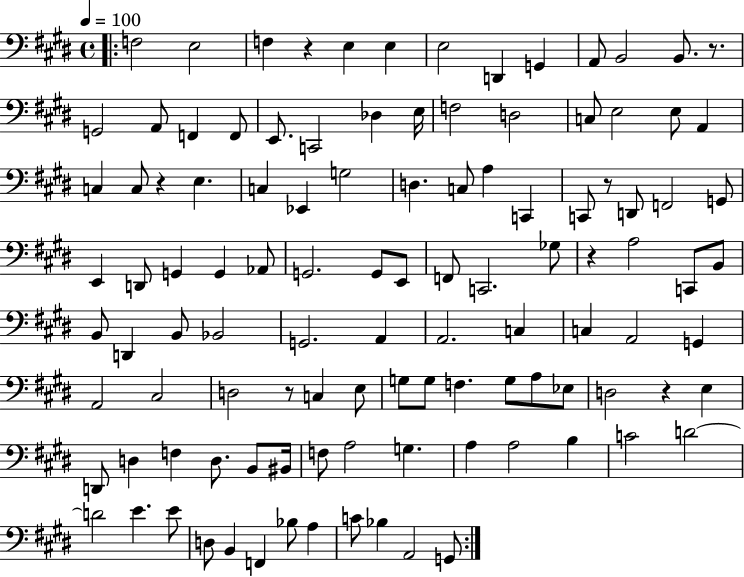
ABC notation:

X:1
T:
M:C
L:1/8
Q:1/4=100
K:E clef=bass
|: =F,4 E,4 | =F,2 z2 E,2 E,2 | E,4 =D,,2 =G,,2 | A,, B,,4 B,,3/2 z3/2 |
=G,,4 A,, =F,,2 =F,, | E,,3/2 =C,,4 _D,2 E,/2 | =F,4 =D,4 | =C, E,4 E, A,,2 |
=C,2 =C, z2 E,3 | =C,2 _E,,2 =G,4 | =D,3 =C, A,2 =C,,2 | =C,, z =D,, =F,,4 =G,, |
E,,2 =D,, =G,,2 =G,,2 _A,, | =G,,6 =G,, E,, | =F,, =C,,6 _G, | z2 A,4 =C,, B,, |
B,, =D,,2 B,, _B,,4 | =G,,6 A,,2 | A,,6 =C,2 | =C,2 A,,4 =G,,2 |
A,,4 C,4 | =D,4 z =C,2 E, | =G, =G, =F,3 =G, A, _E, | =D,4 z2 E,2 |
=D,, =D,2 =F,2 =D,3/2 B,, ^B,,/2 | =F, A,4 =G,3 | A,2 A,4 B,2 | =C4 =D4- |
=D4 E3 E | =D, B,,2 =F,,2 _B, A,2 | =C _B,2 A,,4 =G,, :|